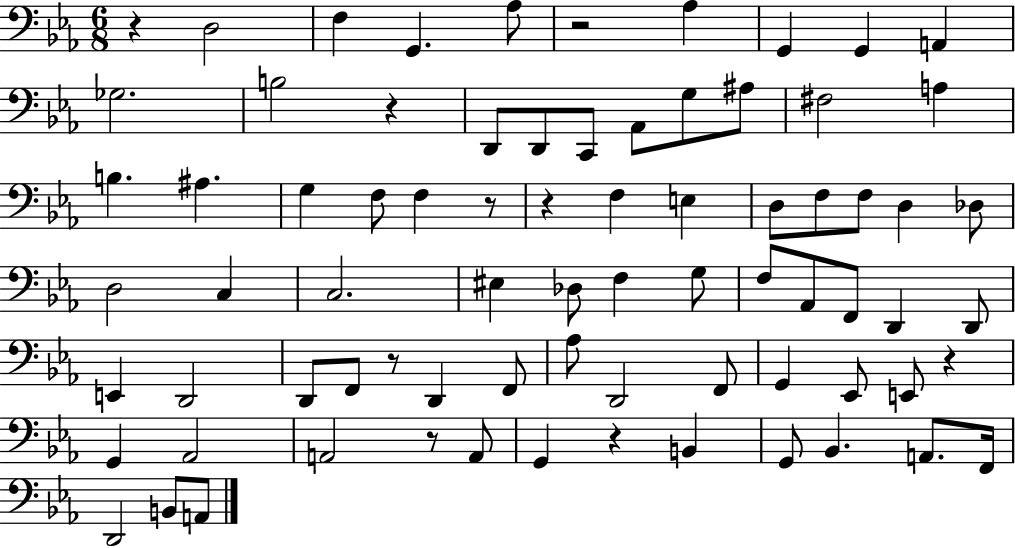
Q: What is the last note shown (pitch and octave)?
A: A2